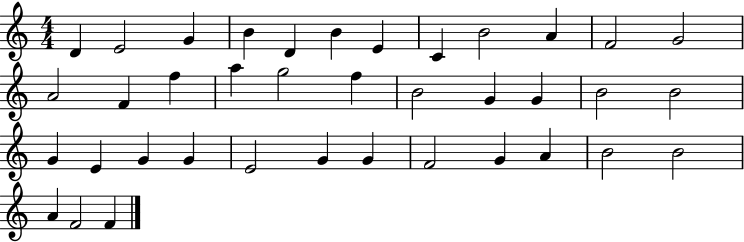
X:1
T:
M:4/4
L:1/8
K:C
D2 E4 G2 | B2 D2 B2 E2 | C2 B4 A2 | F4 G4 |
A4 F2 f2 | a2 g4 f2 | B4 G2 G2 | B4 B4 |
G2 E2 G2 G2 | E4 G2 G2 | F4 G2 A2 | B4 B4 |
A2 F4 F2 |]